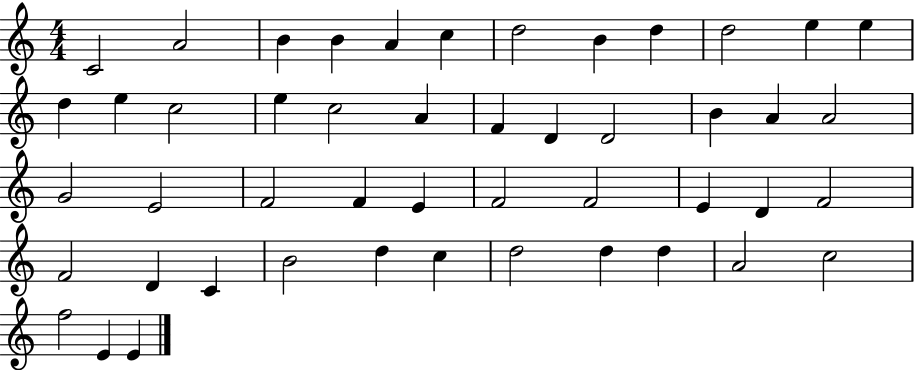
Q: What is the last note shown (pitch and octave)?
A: E4